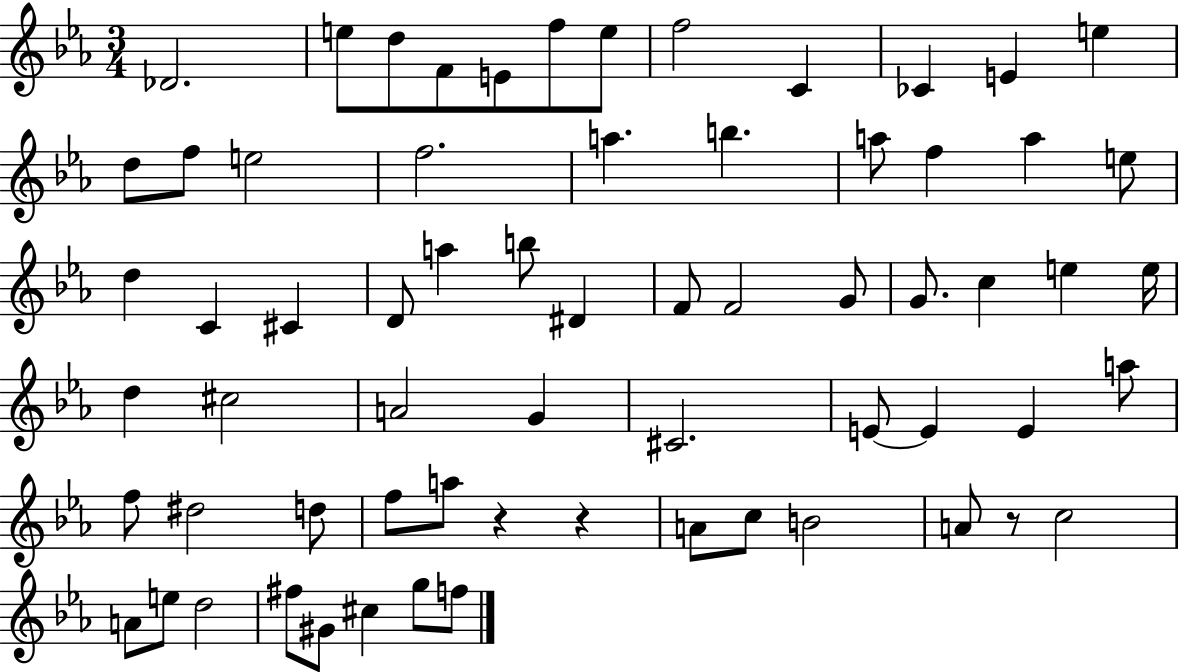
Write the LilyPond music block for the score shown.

{
  \clef treble
  \numericTimeSignature
  \time 3/4
  \key ees \major
  des'2. | e''8 d''8 f'8 e'8 f''8 e''8 | f''2 c'4 | ces'4 e'4 e''4 | \break d''8 f''8 e''2 | f''2. | a''4. b''4. | a''8 f''4 a''4 e''8 | \break d''4 c'4 cis'4 | d'8 a''4 b''8 dis'4 | f'8 f'2 g'8 | g'8. c''4 e''4 e''16 | \break d''4 cis''2 | a'2 g'4 | cis'2. | e'8~ e'4 e'4 a''8 | \break f''8 dis''2 d''8 | f''8 a''8 r4 r4 | a'8 c''8 b'2 | a'8 r8 c''2 | \break a'8 e''8 d''2 | fis''8 gis'8 cis''4 g''8 f''8 | \bar "|."
}